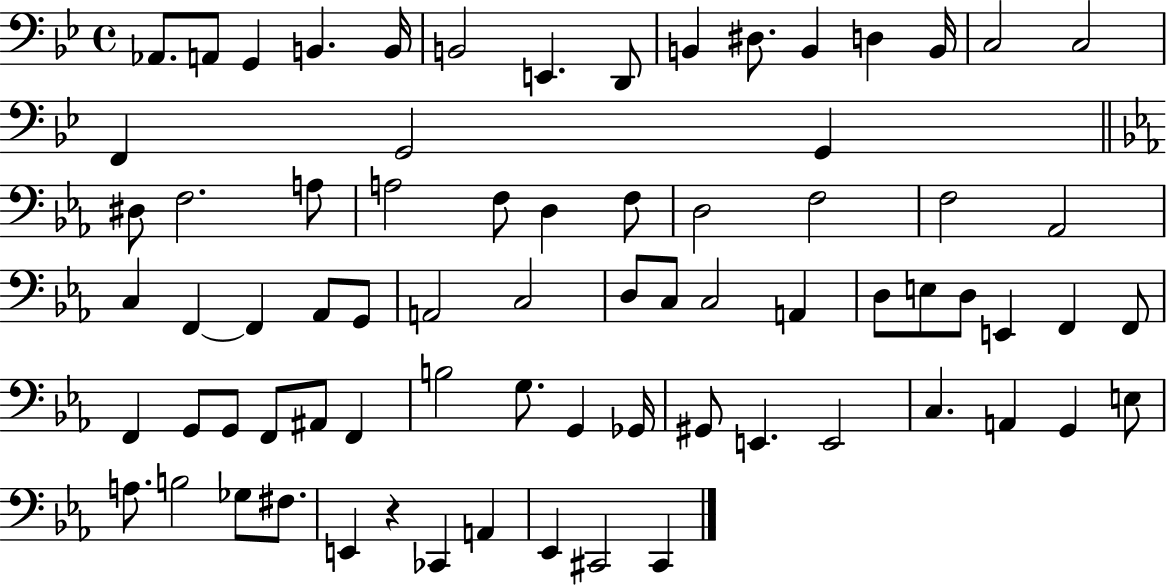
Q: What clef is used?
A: bass